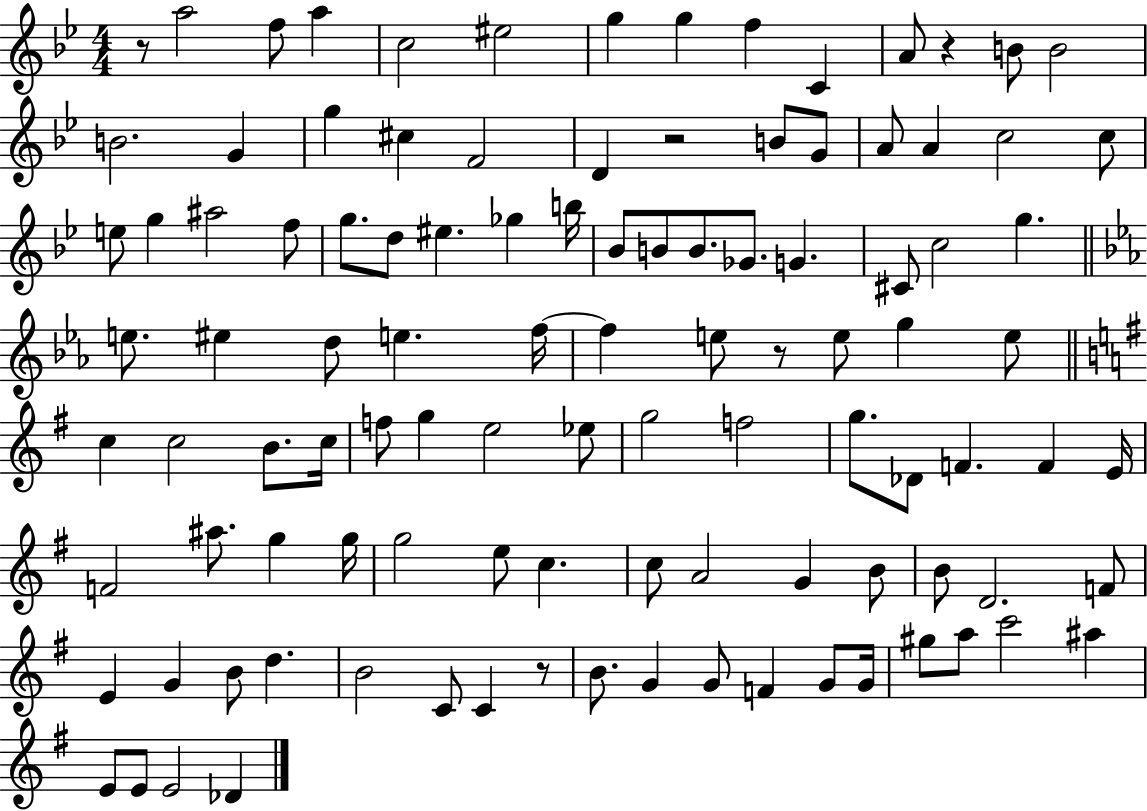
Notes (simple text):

R/e A5/h F5/e A5/q C5/h E#5/h G5/q G5/q F5/q C4/q A4/e R/q B4/e B4/h B4/h. G4/q G5/q C#5/q F4/h D4/q R/h B4/e G4/e A4/e A4/q C5/h C5/e E5/e G5/q A#5/h F5/e G5/e. D5/e E#5/q. Gb5/q B5/s Bb4/e B4/e B4/e. Gb4/e. G4/q. C#4/e C5/h G5/q. E5/e. E#5/q D5/e E5/q. F5/s F5/q E5/e R/e E5/e G5/q E5/e C5/q C5/h B4/e. C5/s F5/e G5/q E5/h Eb5/e G5/h F5/h G5/e. Db4/e F4/q. F4/q E4/s F4/h A#5/e. G5/q G5/s G5/h E5/e C5/q. C5/e A4/h G4/q B4/e B4/e D4/h. F4/e E4/q G4/q B4/e D5/q. B4/h C4/e C4/q R/e B4/e. G4/q G4/e F4/q G4/e G4/s G#5/e A5/e C6/h A#5/q E4/e E4/e E4/h Db4/q